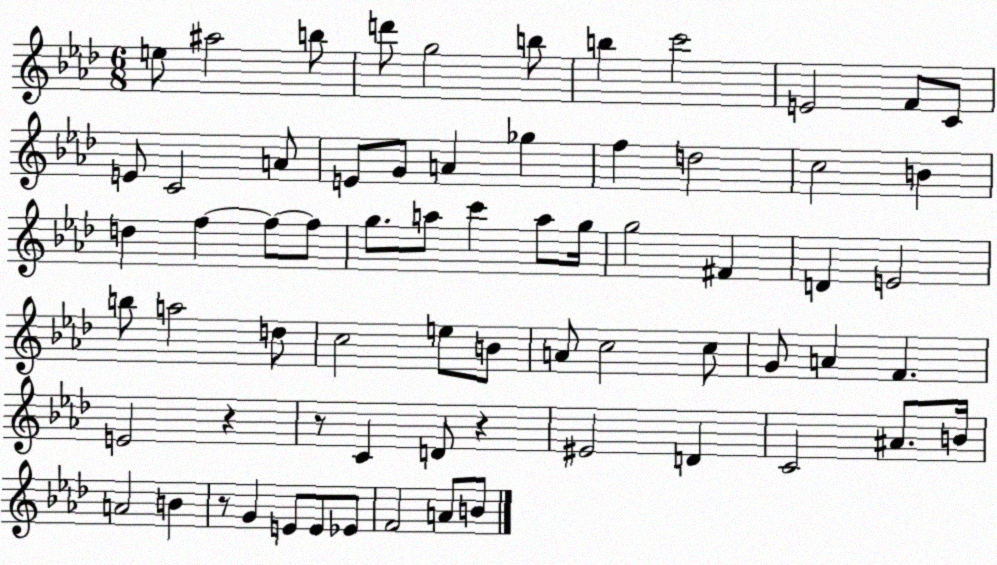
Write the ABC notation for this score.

X:1
T:
M:6/8
L:1/8
K:Ab
=e ^a4 =b | =d' g4 =b | =b2 c'4 | =E4 F C |
=E C4 =A | =E G =A2 _g2 | f2 =d4 | c4 =B2 |
=d2 f2- f- f | g3/2 =a c'2 =a g/2 | g4 ^F2 | =D2 =E4 |
=b =a4 =d | c4 =e =B | =A c4 c | G =A2 F3 |
=E4 z2 | z C2 =D z2 | ^E4 =D2 | C4 ^A3/2 =B/2 |
=A4 =B2 | z G2 =E =E _E | F4 =A =B |]